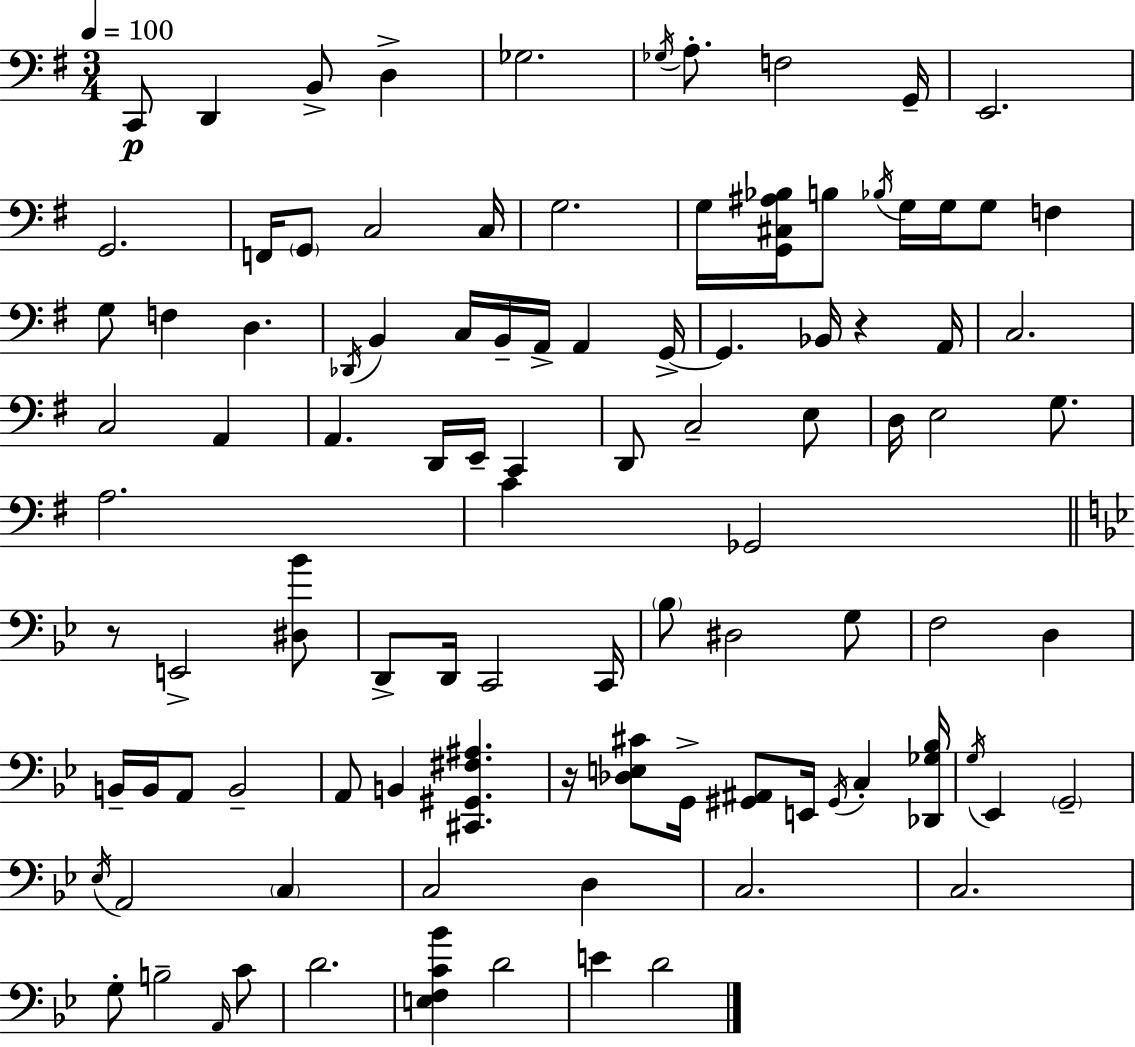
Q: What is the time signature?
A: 3/4